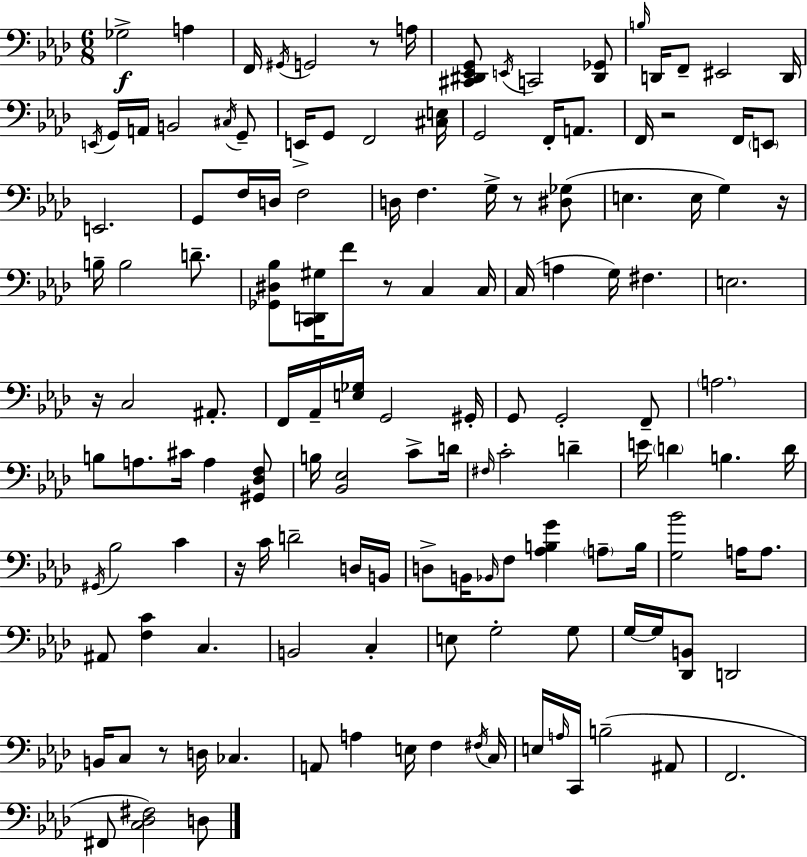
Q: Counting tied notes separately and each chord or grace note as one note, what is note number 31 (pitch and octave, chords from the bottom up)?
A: E2